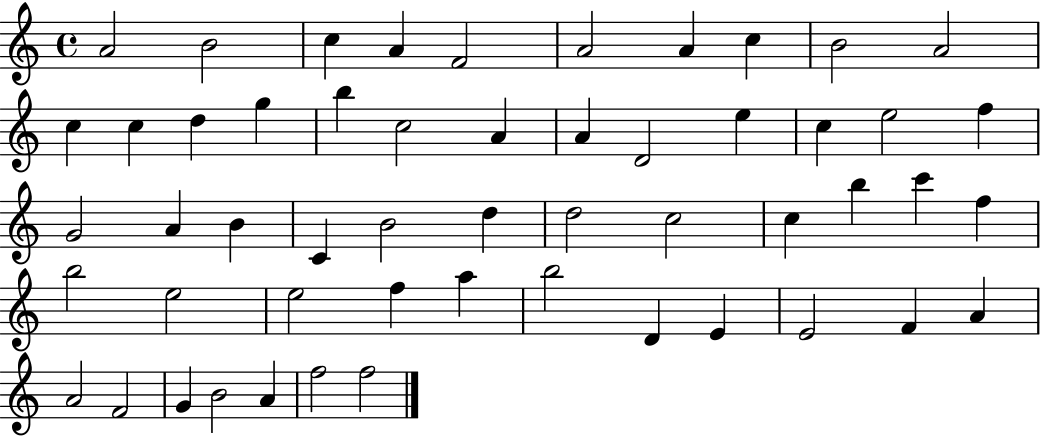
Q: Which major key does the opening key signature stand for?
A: C major